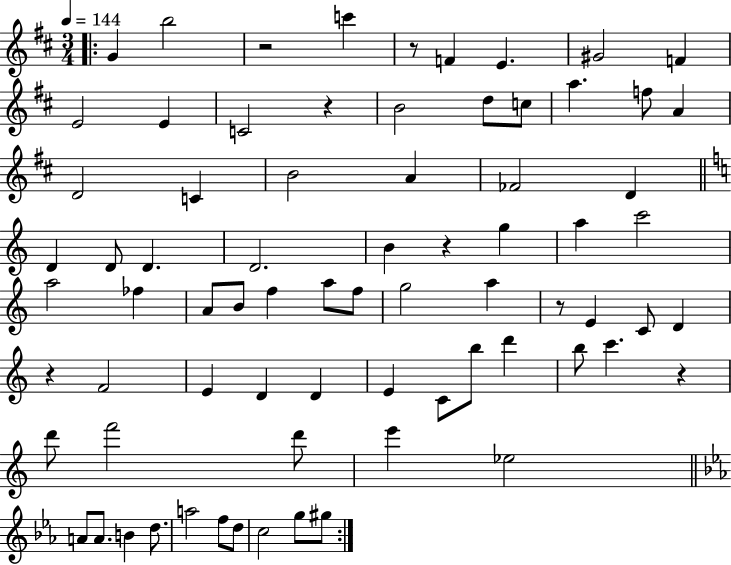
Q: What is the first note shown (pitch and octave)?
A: G4